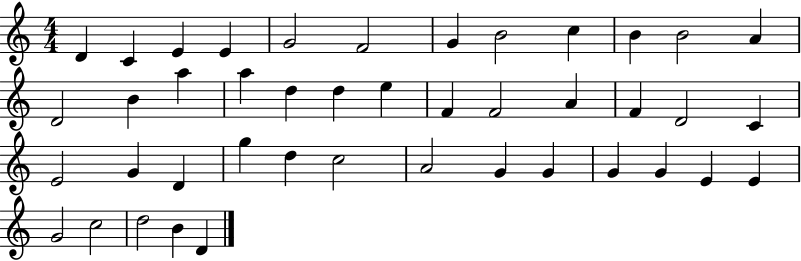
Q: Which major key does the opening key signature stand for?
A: C major